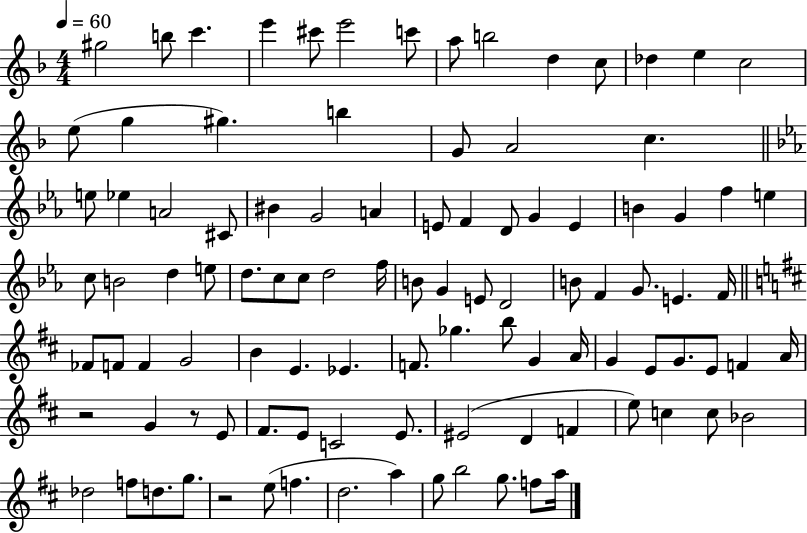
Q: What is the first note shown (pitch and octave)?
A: G#5